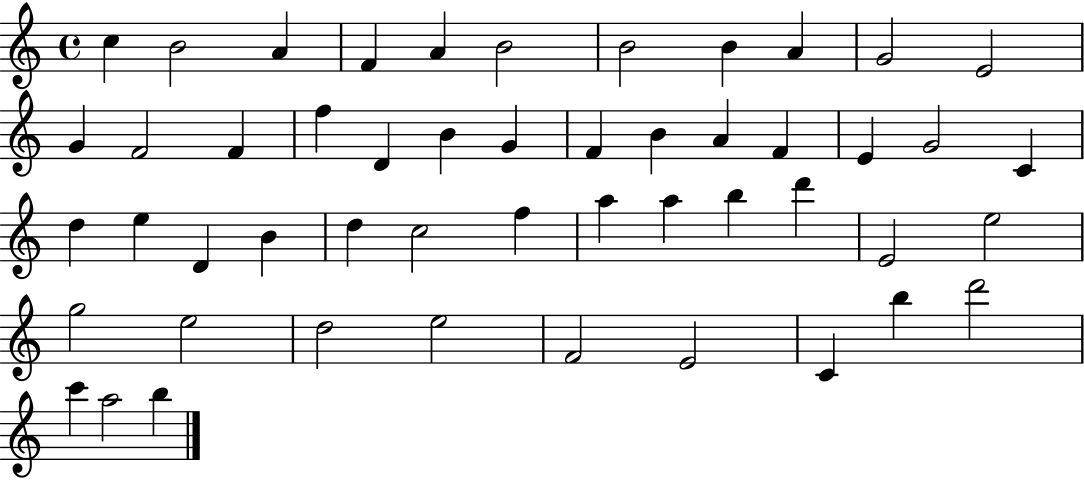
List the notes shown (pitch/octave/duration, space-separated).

C5/q B4/h A4/q F4/q A4/q B4/h B4/h B4/q A4/q G4/h E4/h G4/q F4/h F4/q F5/q D4/q B4/q G4/q F4/q B4/q A4/q F4/q E4/q G4/h C4/q D5/q E5/q D4/q B4/q D5/q C5/h F5/q A5/q A5/q B5/q D6/q E4/h E5/h G5/h E5/h D5/h E5/h F4/h E4/h C4/q B5/q D6/h C6/q A5/h B5/q